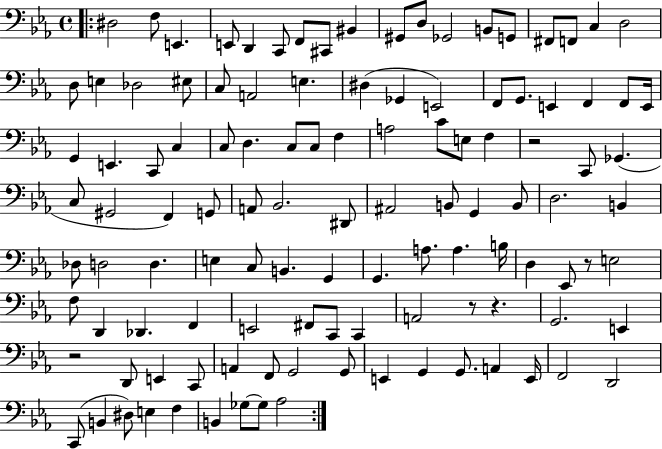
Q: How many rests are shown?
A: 5